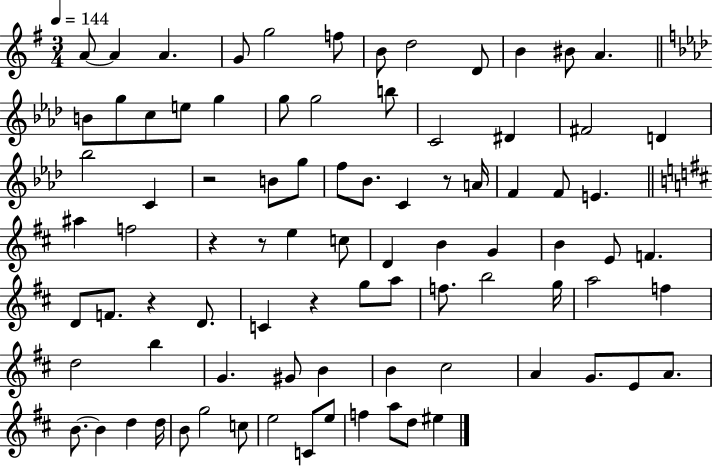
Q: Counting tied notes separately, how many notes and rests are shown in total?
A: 87